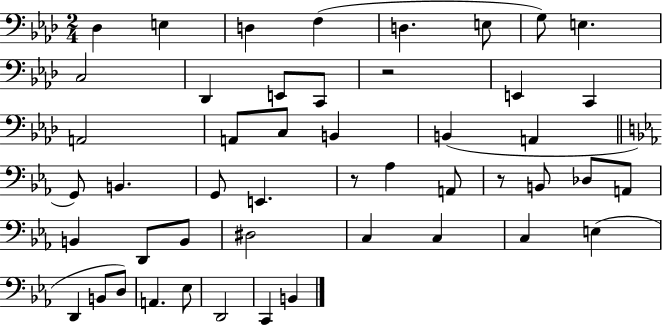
Db3/q E3/q D3/q F3/q D3/q. E3/e G3/e E3/q. C3/h Db2/q E2/e C2/e R/h E2/q C2/q A2/h A2/e C3/e B2/q B2/q A2/q G2/e B2/q. G2/e E2/q. R/e Ab3/q A2/e R/e B2/e Db3/e A2/e B2/q D2/e B2/e D#3/h C3/q C3/q C3/q E3/q D2/q B2/e D3/e A2/q. Eb3/e D2/h C2/q B2/q